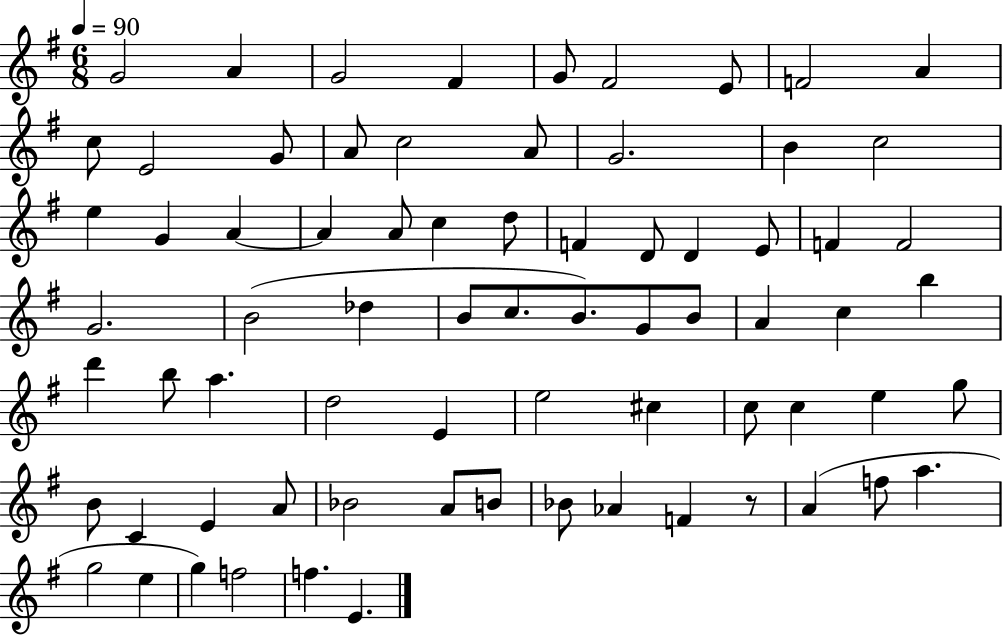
{
  \clef treble
  \numericTimeSignature
  \time 6/8
  \key g \major
  \tempo 4 = 90
  g'2 a'4 | g'2 fis'4 | g'8 fis'2 e'8 | f'2 a'4 | \break c''8 e'2 g'8 | a'8 c''2 a'8 | g'2. | b'4 c''2 | \break e''4 g'4 a'4~ | a'4 a'8 c''4 d''8 | f'4 d'8 d'4 e'8 | f'4 f'2 | \break g'2. | b'2( des''4 | b'8 c''8. b'8.) g'8 b'8 | a'4 c''4 b''4 | \break d'''4 b''8 a''4. | d''2 e'4 | e''2 cis''4 | c''8 c''4 e''4 g''8 | \break b'8 c'4 e'4 a'8 | bes'2 a'8 b'8 | bes'8 aes'4 f'4 r8 | a'4( f''8 a''4. | \break g''2 e''4 | g''4) f''2 | f''4. e'4. | \bar "|."
}